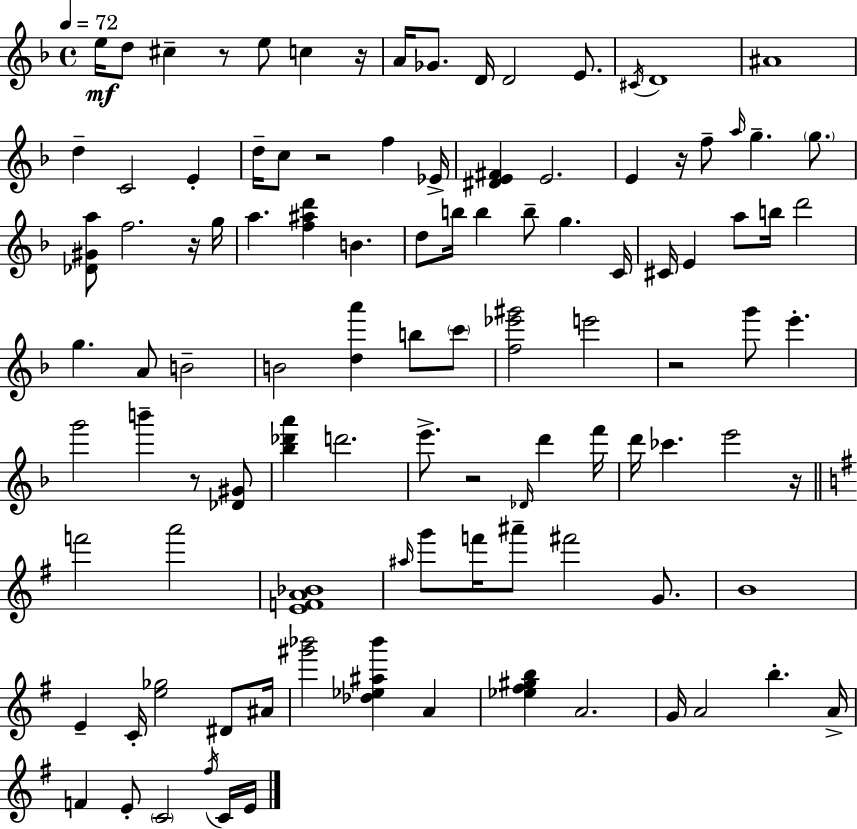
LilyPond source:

{
  \clef treble
  \time 4/4
  \defaultTimeSignature
  \key f \major
  \tempo 4 = 72
  e''16\mf d''8 cis''4-- r8 e''8 c''4 r16 | a'16 ges'8. d'16 d'2 e'8. | \acciaccatura { cis'16 } d'1 | ais'1 | \break d''4-- c'2 e'4-. | d''16-- c''8 r2 f''4 ees'16-> | <dis' e' fis'>4 e'2. | e'4 r16 f''8-- \grace { a''16 } g''4.-- \parenthesize g''8. | \break <des' gis' a''>8 f''2. r16 g''16 | a''4. <f'' ais'' d'''>4 b'4. | d''8 b''16 b''4 b''8-- g''4. c'16 | cis'16 e'4 a''8 b''16 d'''2 | \break g''4. a'8 b'2-- | b'2 <d'' a'''>4 b''8 \parenthesize c'''8 | <f'' ees''' gis'''>2 e'''2 | r2 g'''8 e'''4.-. | \break g'''2 b'''4-- r8 <des' gis'>8 | <bes'' des''' a'''>4 d'''2. | e'''8.-> r2 \grace { des'16 } d'''4 f'''16 | d'''16 ces'''4. e'''2 r16 | \break \bar "||" \break \key g \major f'''2 a'''2 | <e' f' a' bes'>1 | \grace { ais''16 } g'''8 f'''16 ais'''8-- fis'''2 g'8. | b'1 | \break e'4-- c'16-. <e'' ges''>2 dis'8 ais'16 | <gis''' bes'''>2 <des'' ees'' ais'' bes'''>4 a'4 | <ees'' fis'' gis'' b''>4 a'2. | g'16 a'2 b''4.-. a'16-> | \break f'4 e'8-. \parenthesize c'2 \acciaccatura { fis''16 } c'16 e'16 | \bar "|."
}